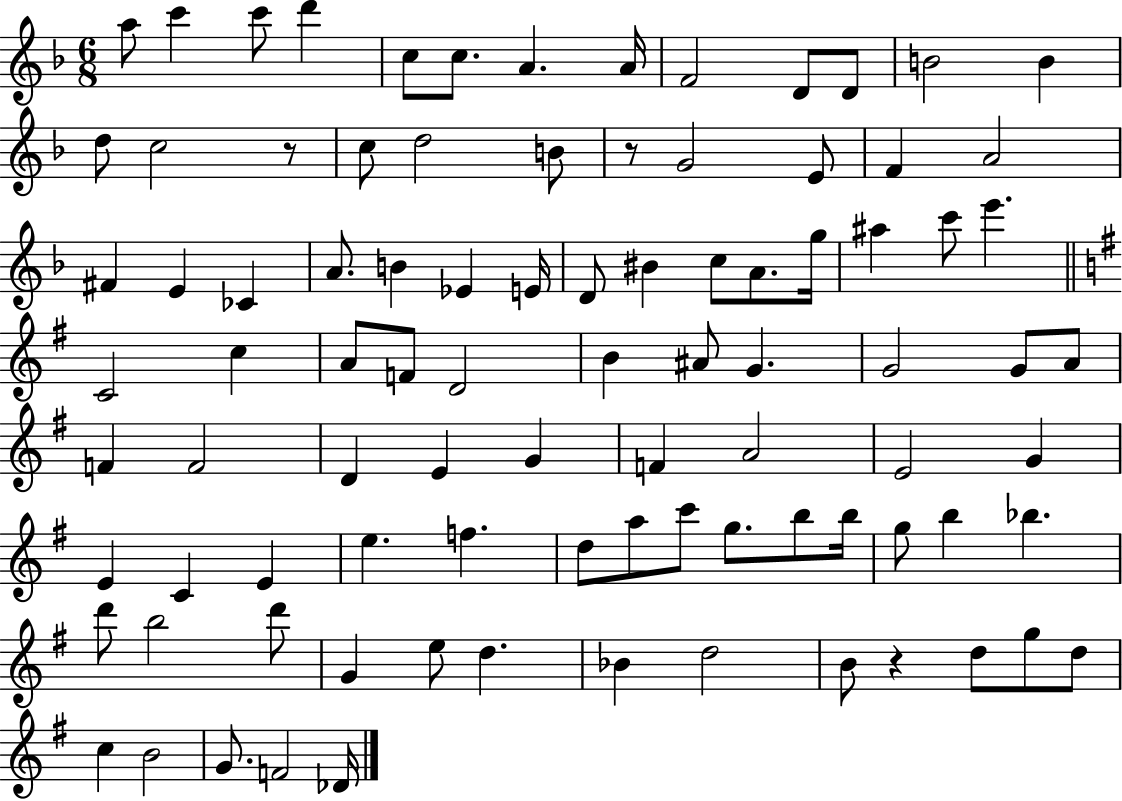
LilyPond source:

{
  \clef treble
  \numericTimeSignature
  \time 6/8
  \key f \major
  a''8 c'''4 c'''8 d'''4 | c''8 c''8. a'4. a'16 | f'2 d'8 d'8 | b'2 b'4 | \break d''8 c''2 r8 | c''8 d''2 b'8 | r8 g'2 e'8 | f'4 a'2 | \break fis'4 e'4 ces'4 | a'8. b'4 ees'4 e'16 | d'8 bis'4 c''8 a'8. g''16 | ais''4 c'''8 e'''4. | \break \bar "||" \break \key g \major c'2 c''4 | a'8 f'8 d'2 | b'4 ais'8 g'4. | g'2 g'8 a'8 | \break f'4 f'2 | d'4 e'4 g'4 | f'4 a'2 | e'2 g'4 | \break e'4 c'4 e'4 | e''4. f''4. | d''8 a''8 c'''8 g''8. b''8 b''16 | g''8 b''4 bes''4. | \break d'''8 b''2 d'''8 | g'4 e''8 d''4. | bes'4 d''2 | b'8 r4 d''8 g''8 d''8 | \break c''4 b'2 | g'8. f'2 des'16 | \bar "|."
}